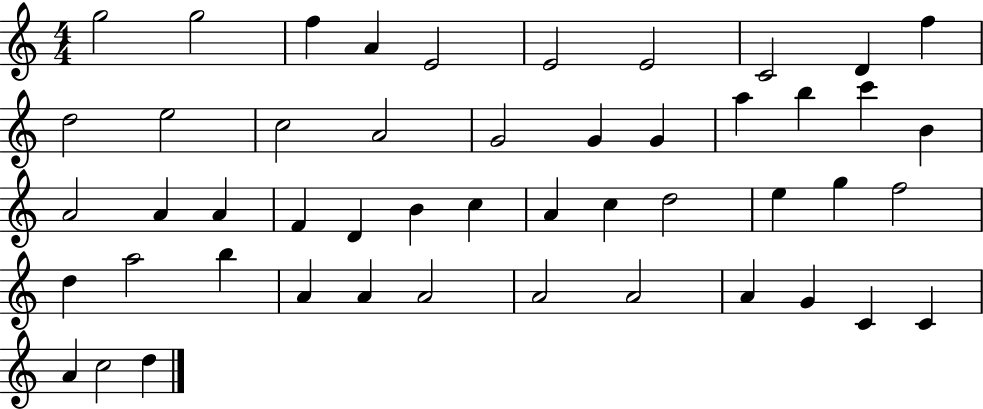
G5/h G5/h F5/q A4/q E4/h E4/h E4/h C4/h D4/q F5/q D5/h E5/h C5/h A4/h G4/h G4/q G4/q A5/q B5/q C6/q B4/q A4/h A4/q A4/q F4/q D4/q B4/q C5/q A4/q C5/q D5/h E5/q G5/q F5/h D5/q A5/h B5/q A4/q A4/q A4/h A4/h A4/h A4/q G4/q C4/q C4/q A4/q C5/h D5/q